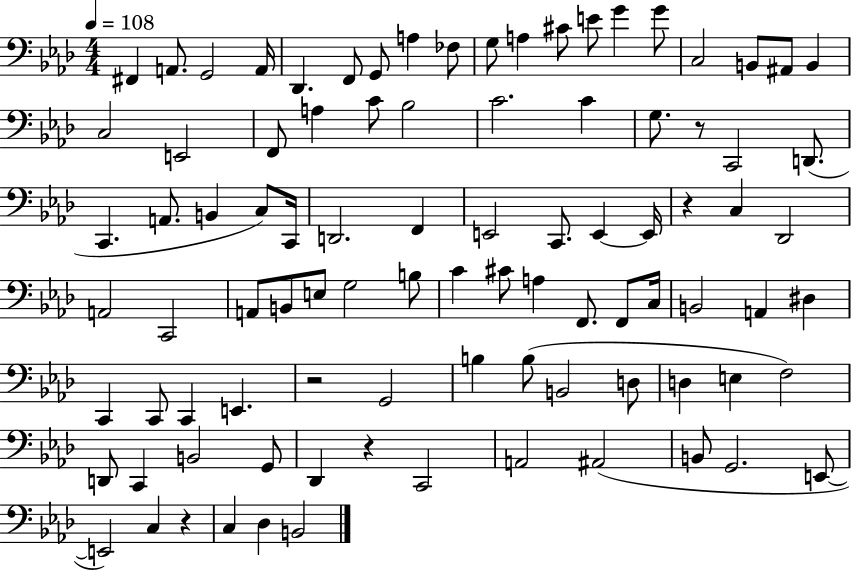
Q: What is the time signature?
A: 4/4